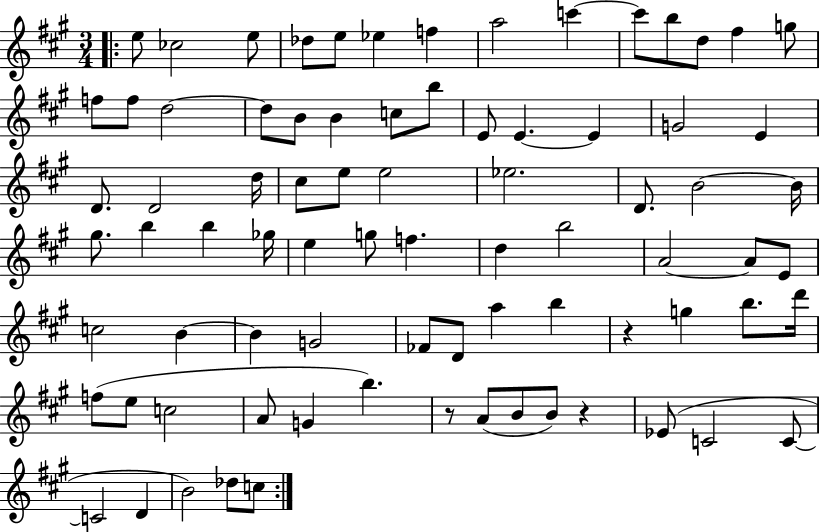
X:1
T:
M:3/4
L:1/8
K:A
|: e _c4 e | _d e _e2 =f2 | a4 =c'2- | =c' b d f2 =g |
=f =f d4- | d B B2 =c b | E E3- E2 | =G4 E2 |
D3/2 D4 d/2 | c e e4 | _e6 | D3/2 B4- B/2 |
g3/2 b2 b2 _g/2 | e2 =g =f3 | d2 b4 | A4- A E |
=c4 B2- | B2 =G4 | _F D a2 b2 | z2 =g2 b3/2 d'/2 |
(=f e =c4 | A =G2 b3) | z (A B B) z2 | (_E =C4 =C- |
=C4 D2 | B4) _d =c :|